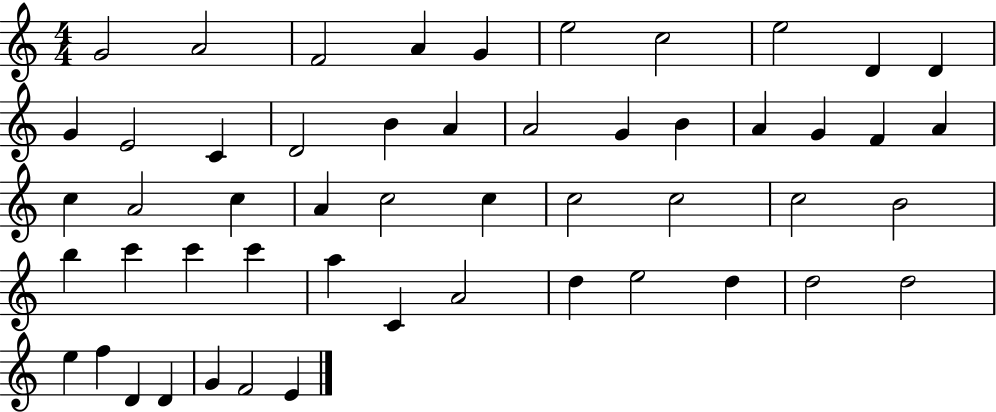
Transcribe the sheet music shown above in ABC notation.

X:1
T:
M:4/4
L:1/8
K:C
G4 A4 | F4 A2 G2 | e4 c4 | e4 D2 D2 |
G2 E4 C2 | D4 B2 A2 | A4 G2 B2 | A2 G2 F2 A2 |
c2 A4 c2 | A2 c4 c2 | c4 c4 | c4 B4 |
b2 c'2 c'2 c'2 | a2 C2 A4 | d2 e4 d2 | d4 d4 |
e2 f2 D2 D2 | G2 F4 E2 |]